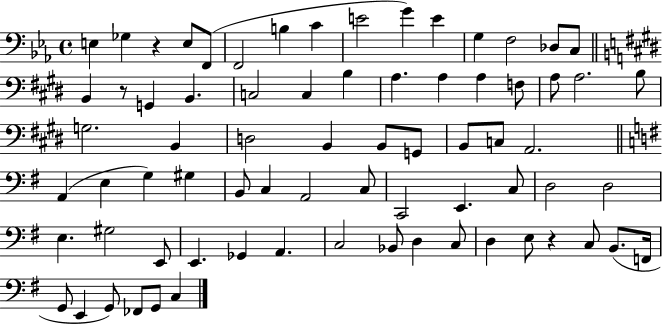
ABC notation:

X:1
T:
M:C
L:1/8
K:Eb clef=bass
=E,2 _G,2 z2 =E, (F,, | F,,4 =B,2 C2 | =E4 G2) =E2 | G,2 F,4 _D, C, ||
K:E clef=bass
B,,2 z =G,,2 B,,3 | =C,4 =C,2 B,2 | A,3 A,2 A,2 =F, | A, A,6 B, |
=G,6 B,,2 | =D,4 B,,2 B,, =G,, | B,, =C, A,,6 ||
K:Em clef=bass
(A,,2 E,2 G,2) ^G,2 | B,, C,2 A,,4 C, | C,,4 E,,3 C, | D,4 D,4 |
E,3 ^G,4 E,, | E,,3 _G,,2 A,,3 | C,4 _B,, D,2 C, | D,2 E, z2 C, (B,,3/2 =F,,/2 |
G,, E,,2 G,,) _F,, G,, C,2 |]